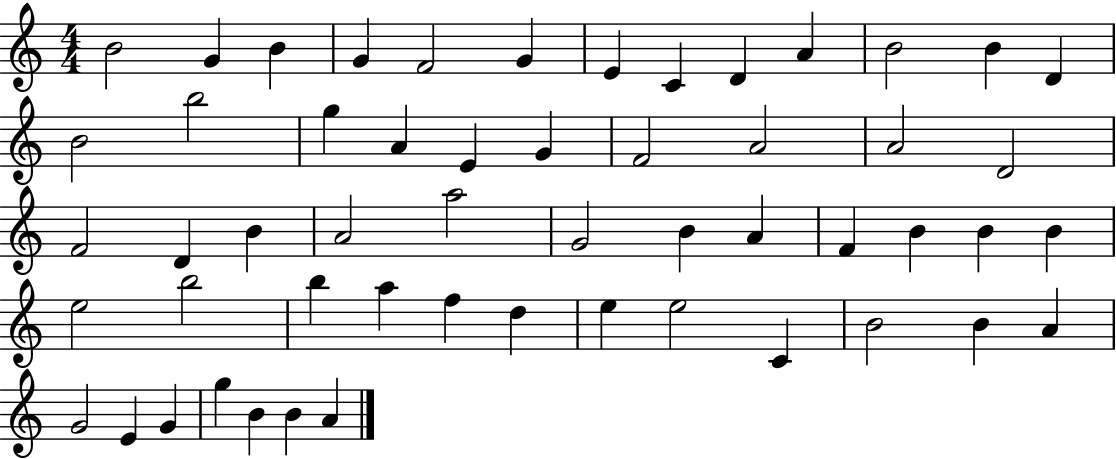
B4/h G4/q B4/q G4/q F4/h G4/q E4/q C4/q D4/q A4/q B4/h B4/q D4/q B4/h B5/h G5/q A4/q E4/q G4/q F4/h A4/h A4/h D4/h F4/h D4/q B4/q A4/h A5/h G4/h B4/q A4/q F4/q B4/q B4/q B4/q E5/h B5/h B5/q A5/q F5/q D5/q E5/q E5/h C4/q B4/h B4/q A4/q G4/h E4/q G4/q G5/q B4/q B4/q A4/q